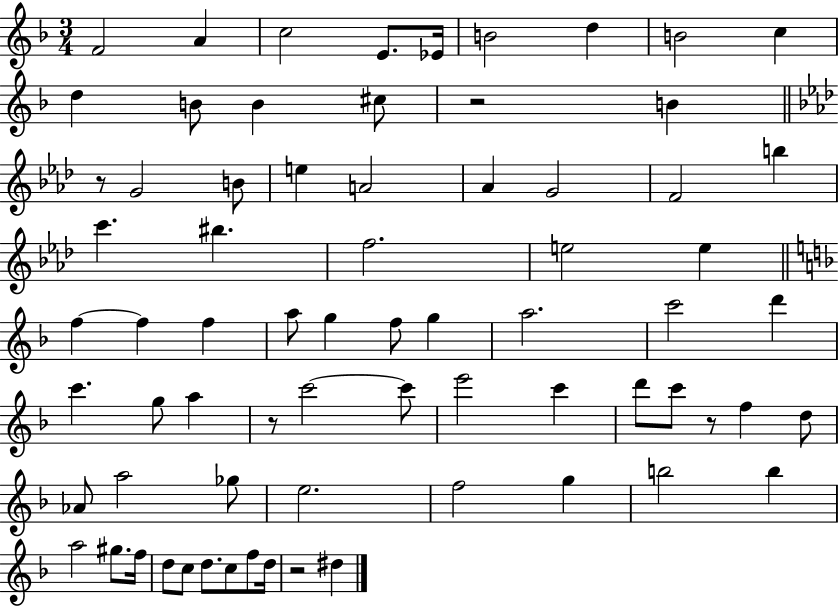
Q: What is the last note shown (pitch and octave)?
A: D#5